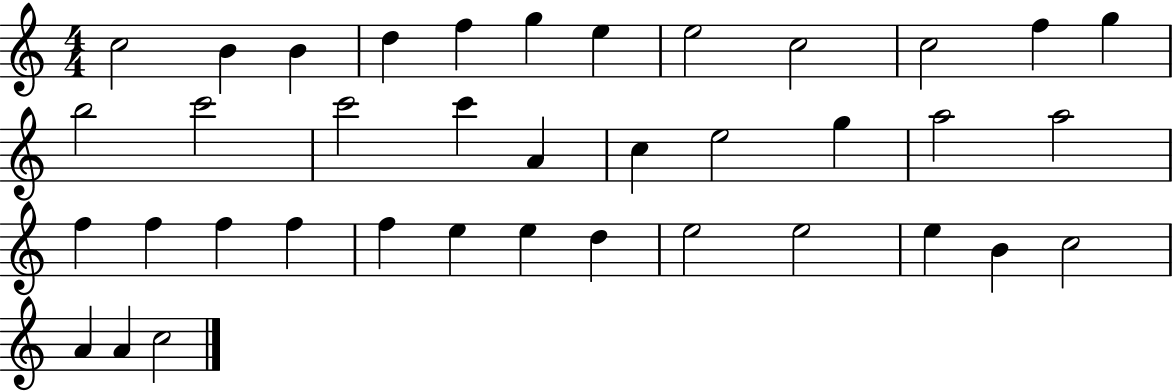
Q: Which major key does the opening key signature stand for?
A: C major